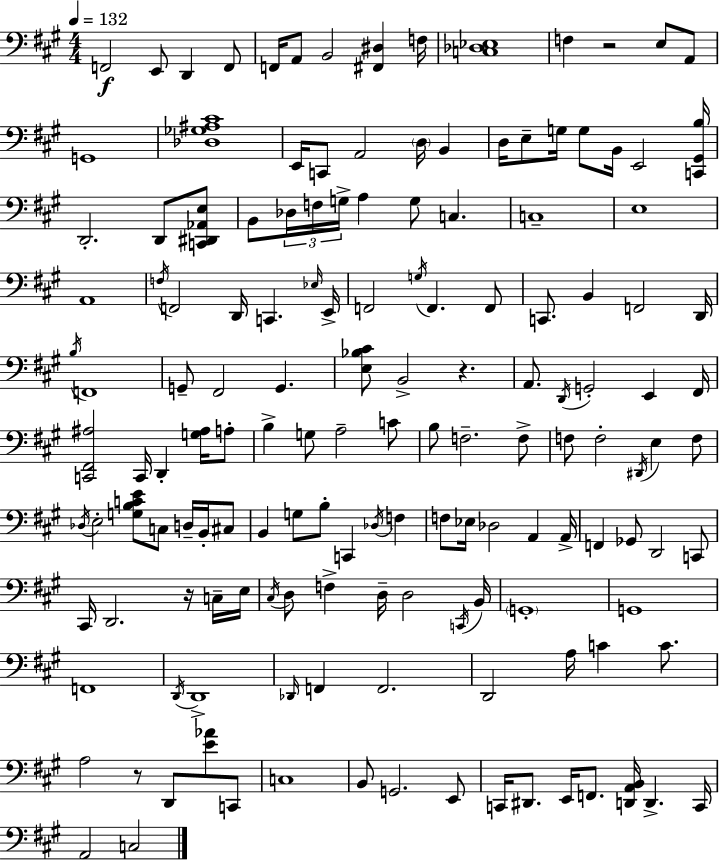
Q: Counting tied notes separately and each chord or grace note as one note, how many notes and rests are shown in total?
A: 149